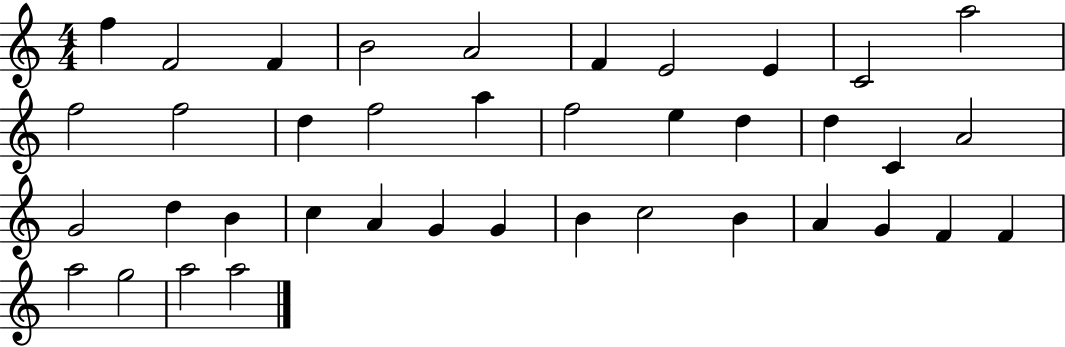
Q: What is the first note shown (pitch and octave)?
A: F5